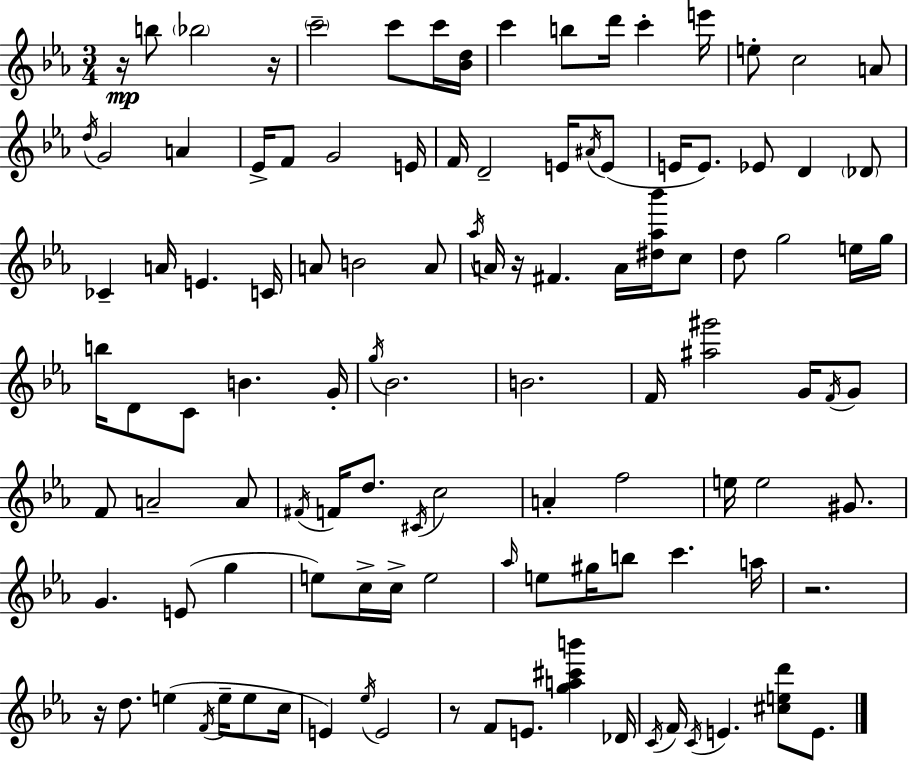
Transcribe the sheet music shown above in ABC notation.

X:1
T:
M:3/4
L:1/8
K:Cm
!mp!z/2 =b _b4 z/2 | !tenuto!c'4 c' c'/2 [Bd]/2 | c'2 =b d'/2 .c'2 =e'/2 | .=e c4 =A |
{/d/2} G4 =A2 | !accent!E/2 F G4 =E/2 | F/2 !tenuto!D4 =E/2 {/^A/2} (=E | =E/2 =E3/2) _E D2 _D |
!tenuto!_C2 =A/2 =E3 =C/2 | =A =B4 =A | {/a/2} =A/2 z/2 ^F3 =A/2 [^d_ab']/2 c | d g4 =e/2 g/2 |
=b/2 D C =B3 .G/2 | {/g/2} B6 | =B6 | F/2 [^a^g']4 =G/2 {/F/2} =G |
F !tenuto!=A4 =A | {/^F/2} =F/2 d3/2 {/^C/2} =c4 | .=A2 f4 | =e/2 =e4 ^G3/2 |
G3 (=E g2 | =e) !accent!c/2 !accent!c/2 =e4 | {a/2} =e ^g/2 =b c'3 =a/2 | z6 |
z/2 d3/2 (=e2 {/F/2} !tenuto!=e/2 =e c/2 | =E2) {/_e/2} =E4 | z F =E3/2 [g=a^c'=b']2 _D/2 | {/C/2} F/2 {/C/2} =E3 [^c=ed'] =E3/2 |]